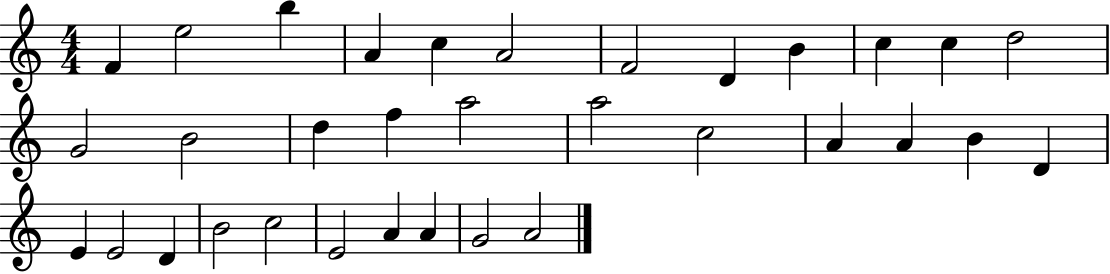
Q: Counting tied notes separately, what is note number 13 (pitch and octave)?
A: G4